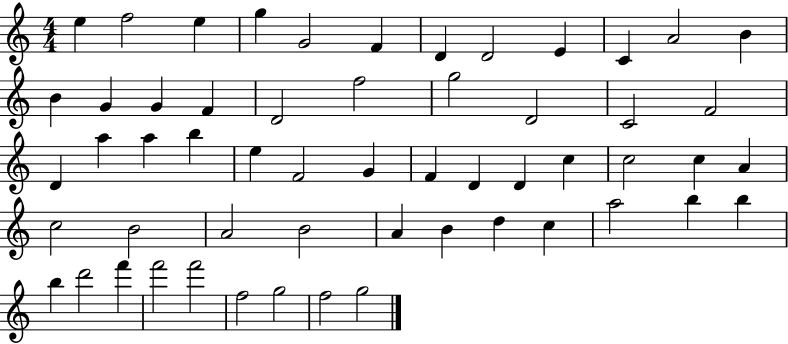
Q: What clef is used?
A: treble